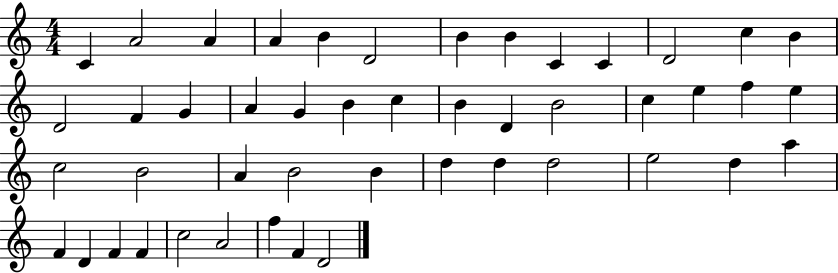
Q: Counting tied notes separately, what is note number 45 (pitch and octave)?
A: F5